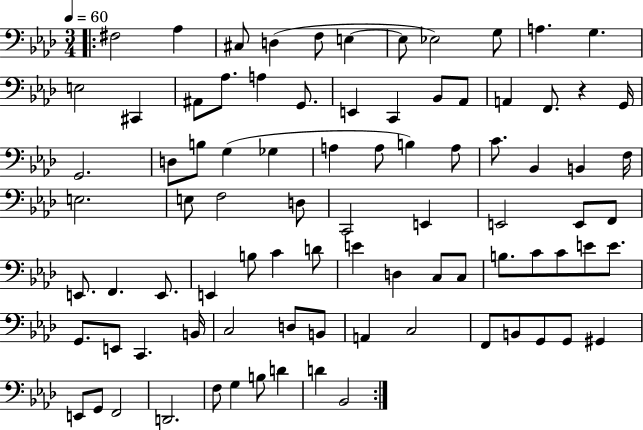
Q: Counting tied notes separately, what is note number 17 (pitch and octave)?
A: G2